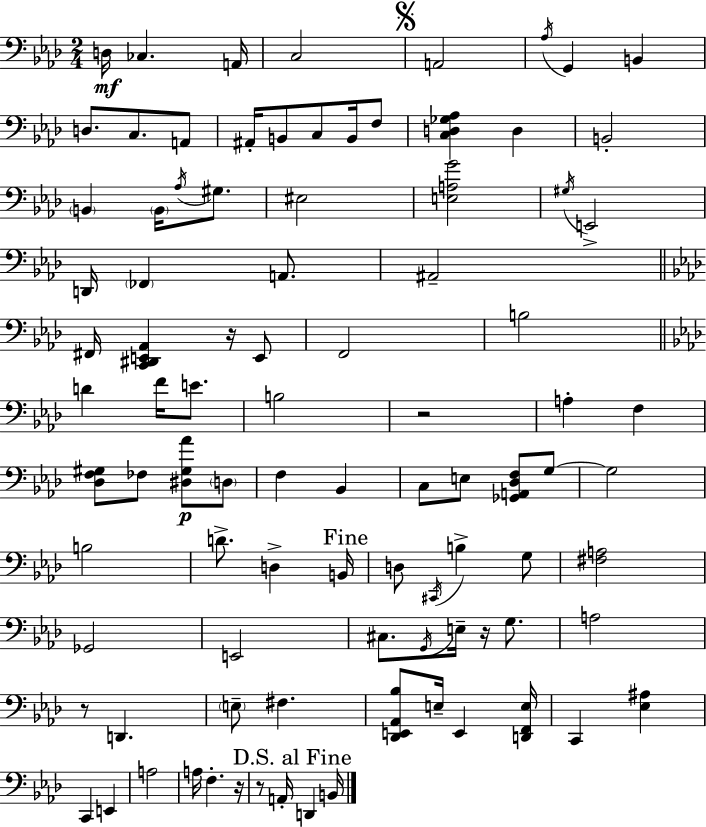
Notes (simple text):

D3/s Cb3/q. A2/s C3/h A2/h {Ab3/s} G2/q B2/q D3/e. C3/e. A2/e A#2/s B2/e C3/e B2/s F3/e [C3,D3,Gb3,Ab3]/q D3/q B2/h B2/q B2/s {Ab3/s} G#3/e. E#3/h [E3,A3,G4]/h {G#3/s} E2/h D2/s Fb2/q A2/e. A#2/h F#2/s [C2,D#2,E2,Ab2]/q R/s E2/e F2/h B3/h D4/q F4/s E4/e. B3/h R/h A3/q F3/q [Db3,F3,G#3]/e Fb3/e [D#3,G#3,Ab4]/e D3/e F3/q Bb2/q C3/e E3/e [Gb2,A2,Db3,F3]/e G3/e G3/h B3/h D4/e. D3/q B2/s D3/e {C#2/s} B3/q G3/e [F#3,A3]/h Gb2/h E2/h C#3/e. {G2/s} E3/s R/s G3/e. A3/h R/e D2/q. E3/e F#3/q. [Db2,E2,Ab2,Bb3]/e E3/s E2/q [D2,F2,E3]/s C2/q [Eb3,A#3]/q C2/q E2/q A3/h A3/s F3/q. R/s R/e A2/s D2/q B2/s